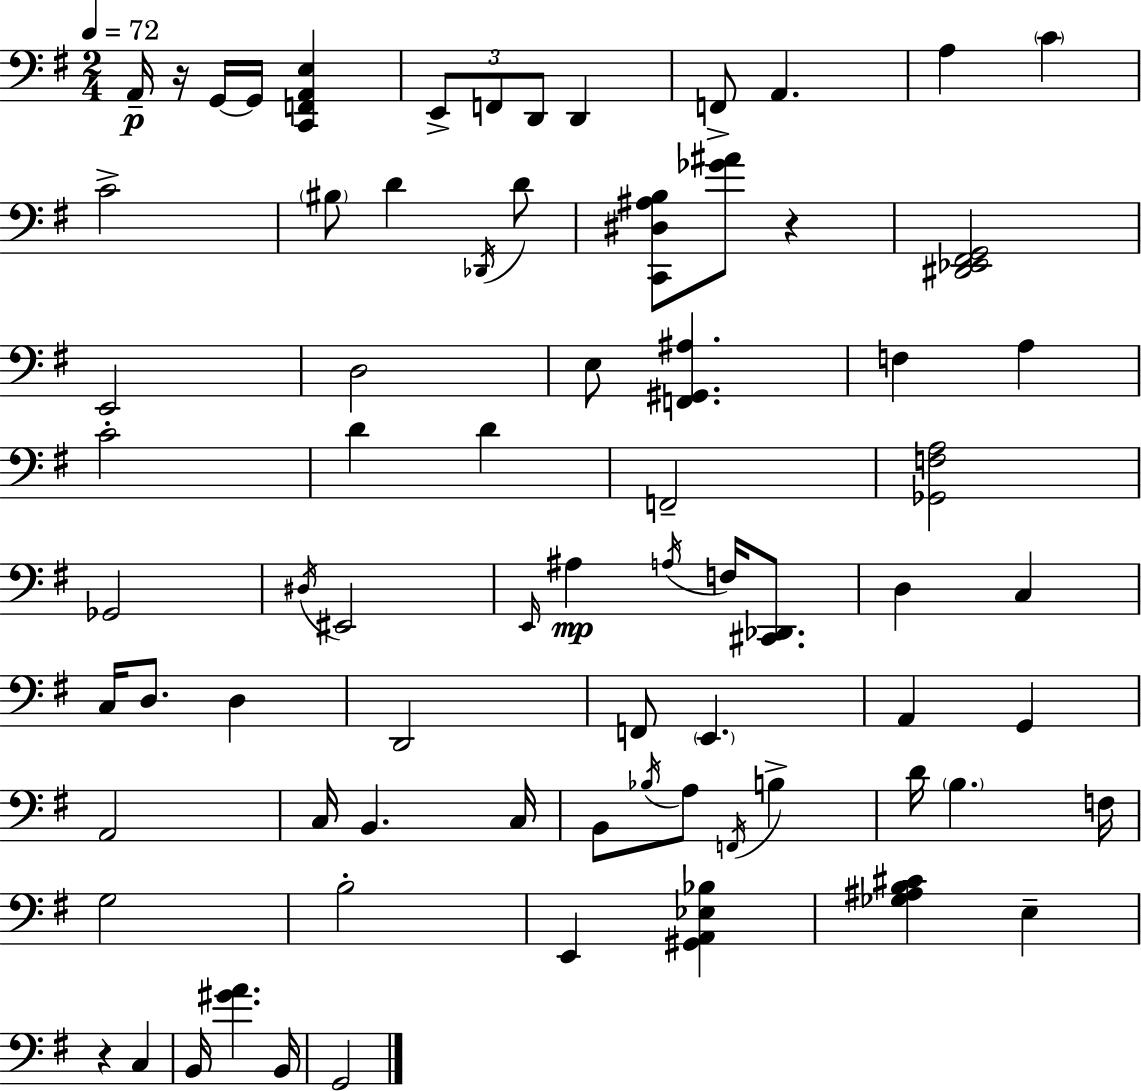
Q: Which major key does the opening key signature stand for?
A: G major